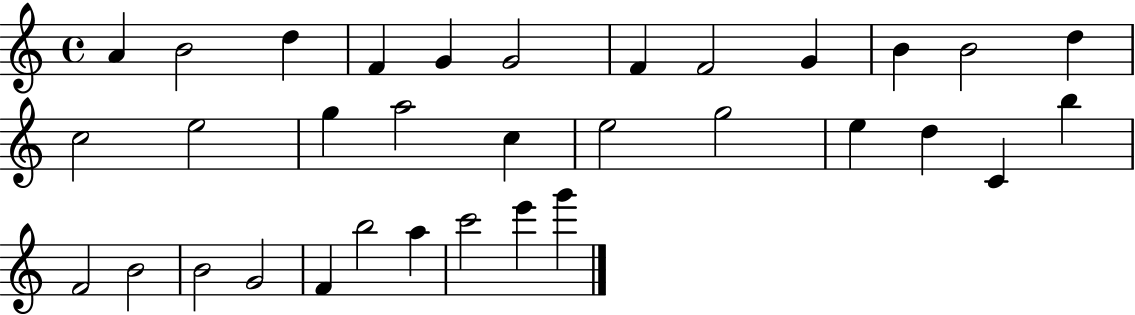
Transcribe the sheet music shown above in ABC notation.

X:1
T:
M:C
L:1/8
K:C
A2 B4 d2 | F2 G2 G4 | F2 F4 G2 | B2 B4 d2 |
c4 e4 | g2 a4 c2 | e4 g4 | e2 d2 C2 b2 |
F4 B4 | B4 G4 | F2 b4 a2 | c'4 e'2 g'2 |]